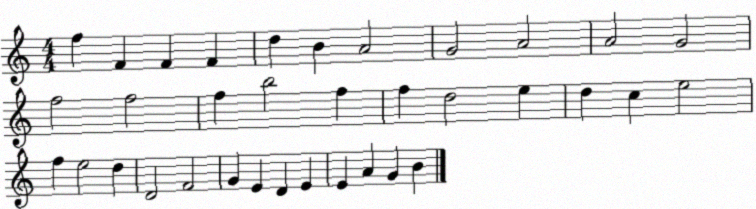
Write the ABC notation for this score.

X:1
T:
M:4/4
L:1/8
K:C
f2 F2 F2 F2 | d2 B2 A4 | G4 A4 | A4 G4 |
f4 f4 | f2 b4 f2 | f2 d4 e2 | d2 c2 e4 |
f2 e4 d2 | D4 F4 | G2 E2 D2 E2 | E2 A2 G2 B2 |]